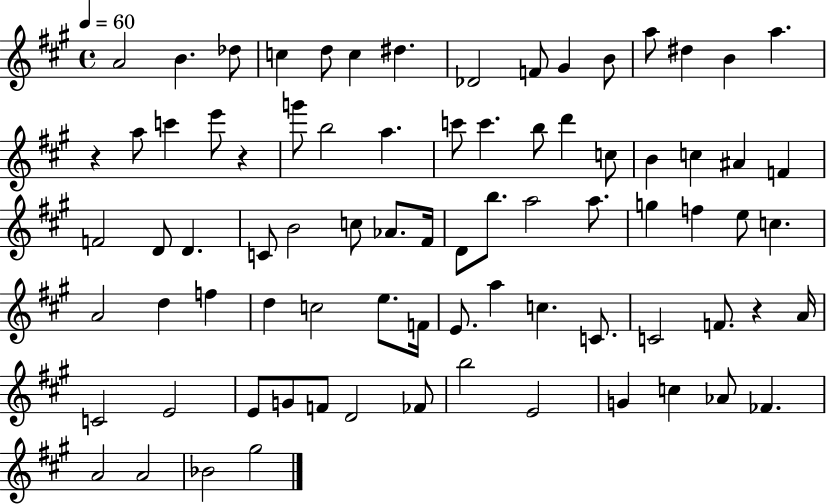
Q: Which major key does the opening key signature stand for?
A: A major